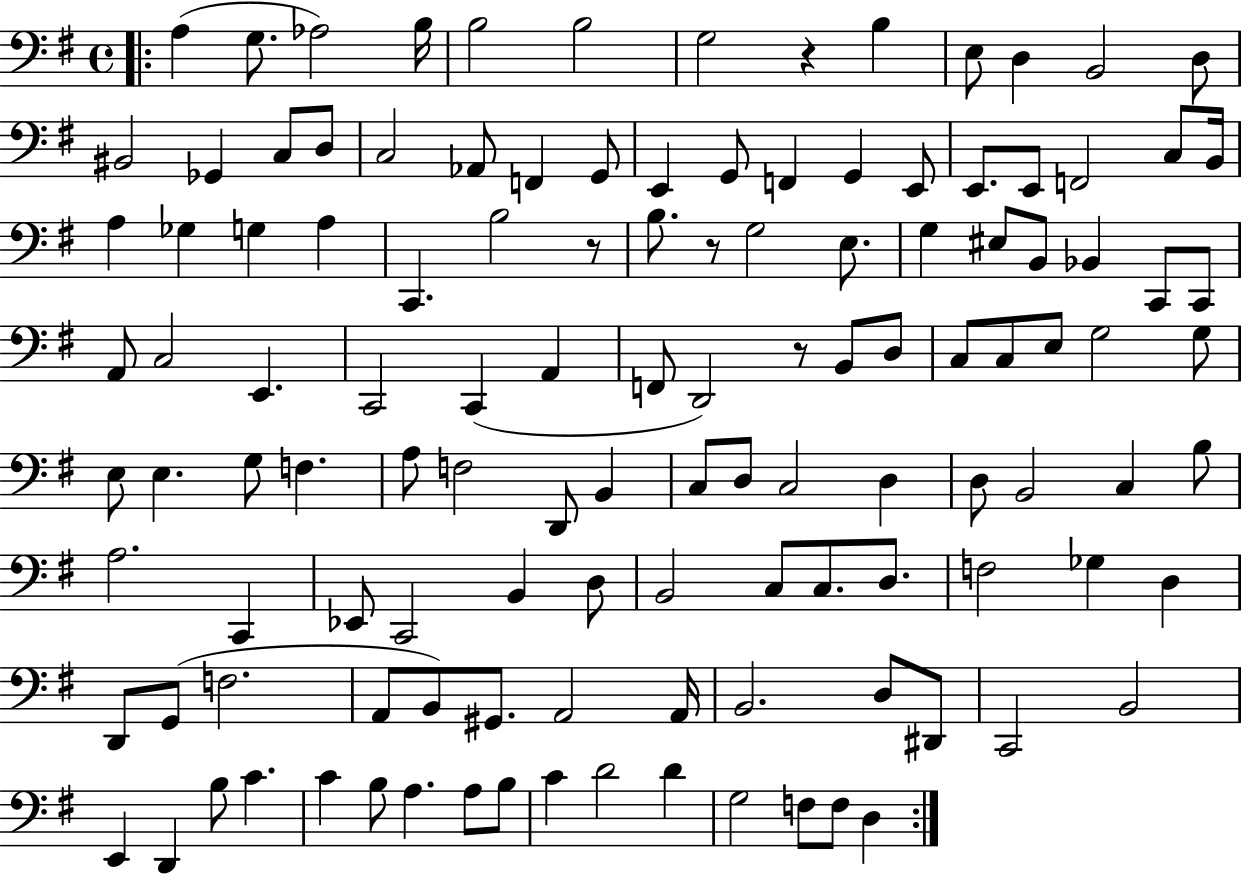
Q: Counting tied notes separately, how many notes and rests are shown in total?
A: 122